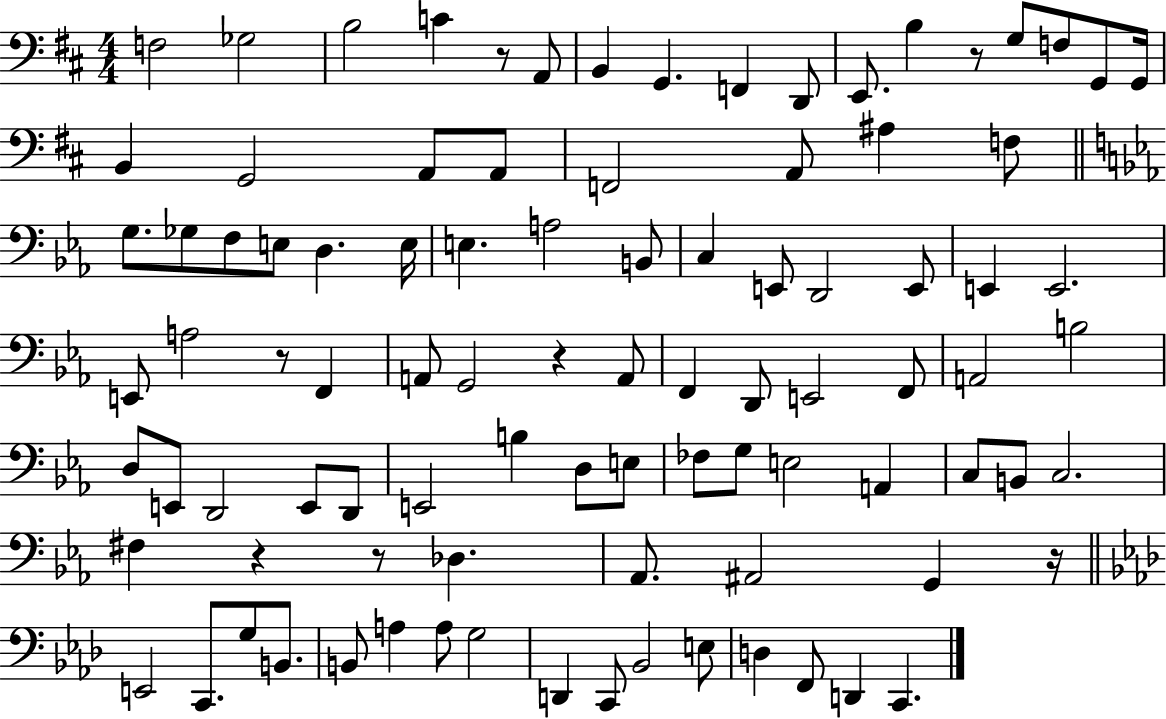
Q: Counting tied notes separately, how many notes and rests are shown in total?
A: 94